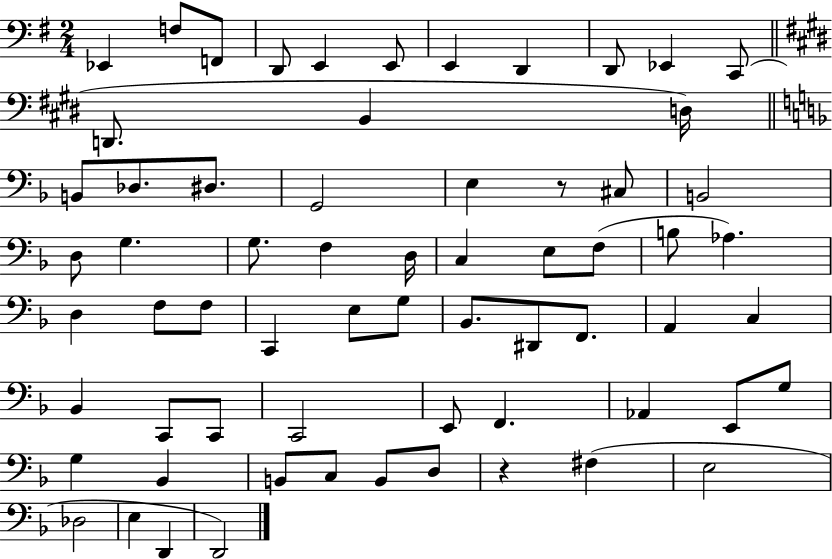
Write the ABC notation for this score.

X:1
T:
M:2/4
L:1/8
K:G clef=bass
_E,,2 =F, =F,, | D,, E,,2 E,, | E,,2 D,,2 | D,, _E,,2 (C,, ||
K:E clef=bass
=D,,3/2 B,,2 =D,/2) ||
K:F clef=bass
=B,, _D,3/2 ^D,3/2 | G,,4 | E,2 z ^C, | =B,,4 |
D, G,3 | G,3/2 F,2 D,/2 | C,2 E, (F, | =B, _A,3) |
D,2 F, F, | C,,2 E, G, | B,,3/2 ^D,, F,,3/2 | A,,2 C,2 |
B,,2 C,, C,, | C,,4 | E,, F,,3 | _A,,2 E,, G, |
G,2 B,,2 | =B,, C, =B,, D, | z2 (^F,2 | E,4 |
_D,4 | E,2 D,,2 | D,,4) |]